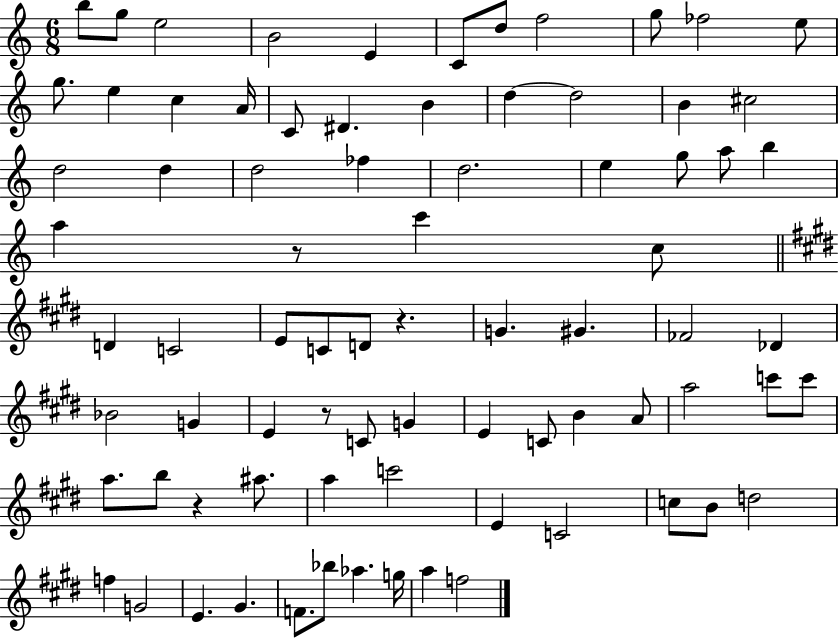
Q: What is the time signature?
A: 6/8